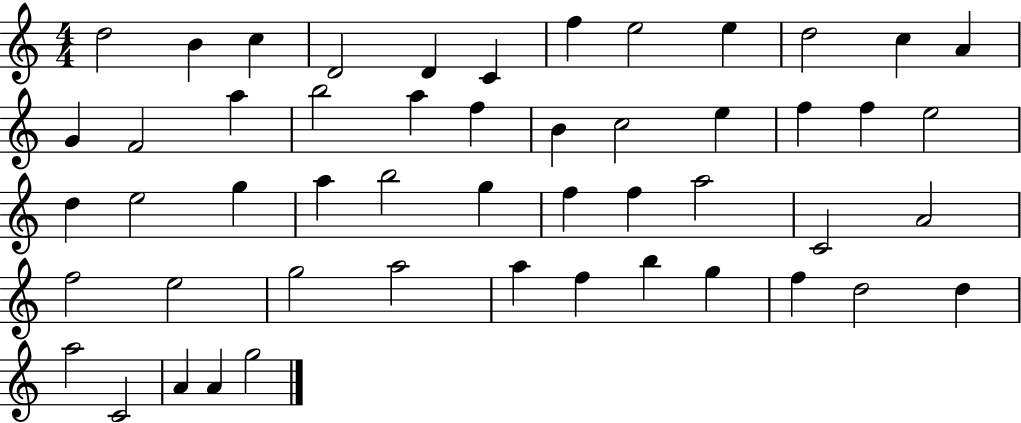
{
  \clef treble
  \numericTimeSignature
  \time 4/4
  \key c \major
  d''2 b'4 c''4 | d'2 d'4 c'4 | f''4 e''2 e''4 | d''2 c''4 a'4 | \break g'4 f'2 a''4 | b''2 a''4 f''4 | b'4 c''2 e''4 | f''4 f''4 e''2 | \break d''4 e''2 g''4 | a''4 b''2 g''4 | f''4 f''4 a''2 | c'2 a'2 | \break f''2 e''2 | g''2 a''2 | a''4 f''4 b''4 g''4 | f''4 d''2 d''4 | \break a''2 c'2 | a'4 a'4 g''2 | \bar "|."
}